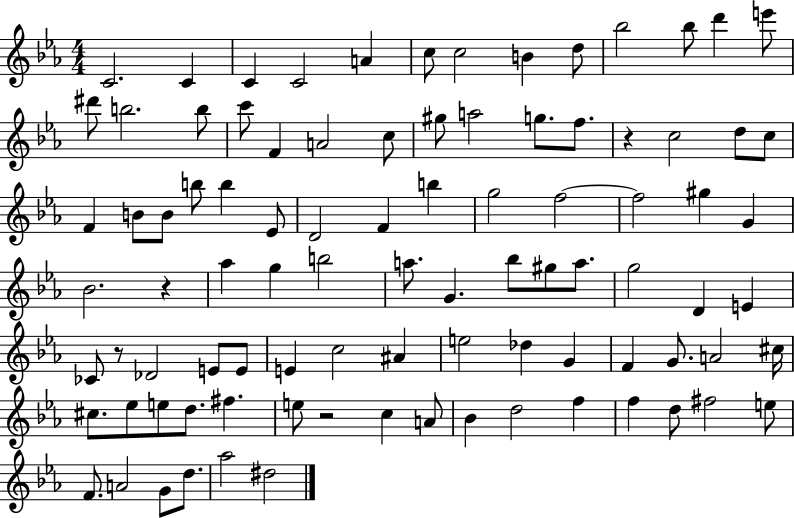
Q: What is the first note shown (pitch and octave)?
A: C4